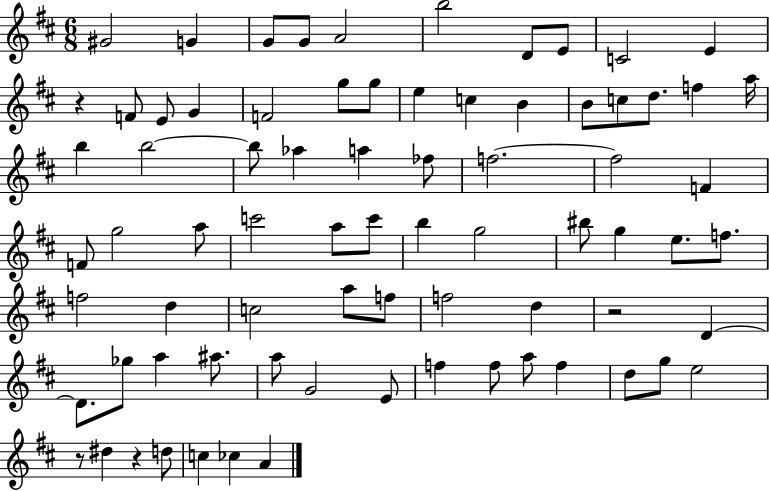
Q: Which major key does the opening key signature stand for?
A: D major